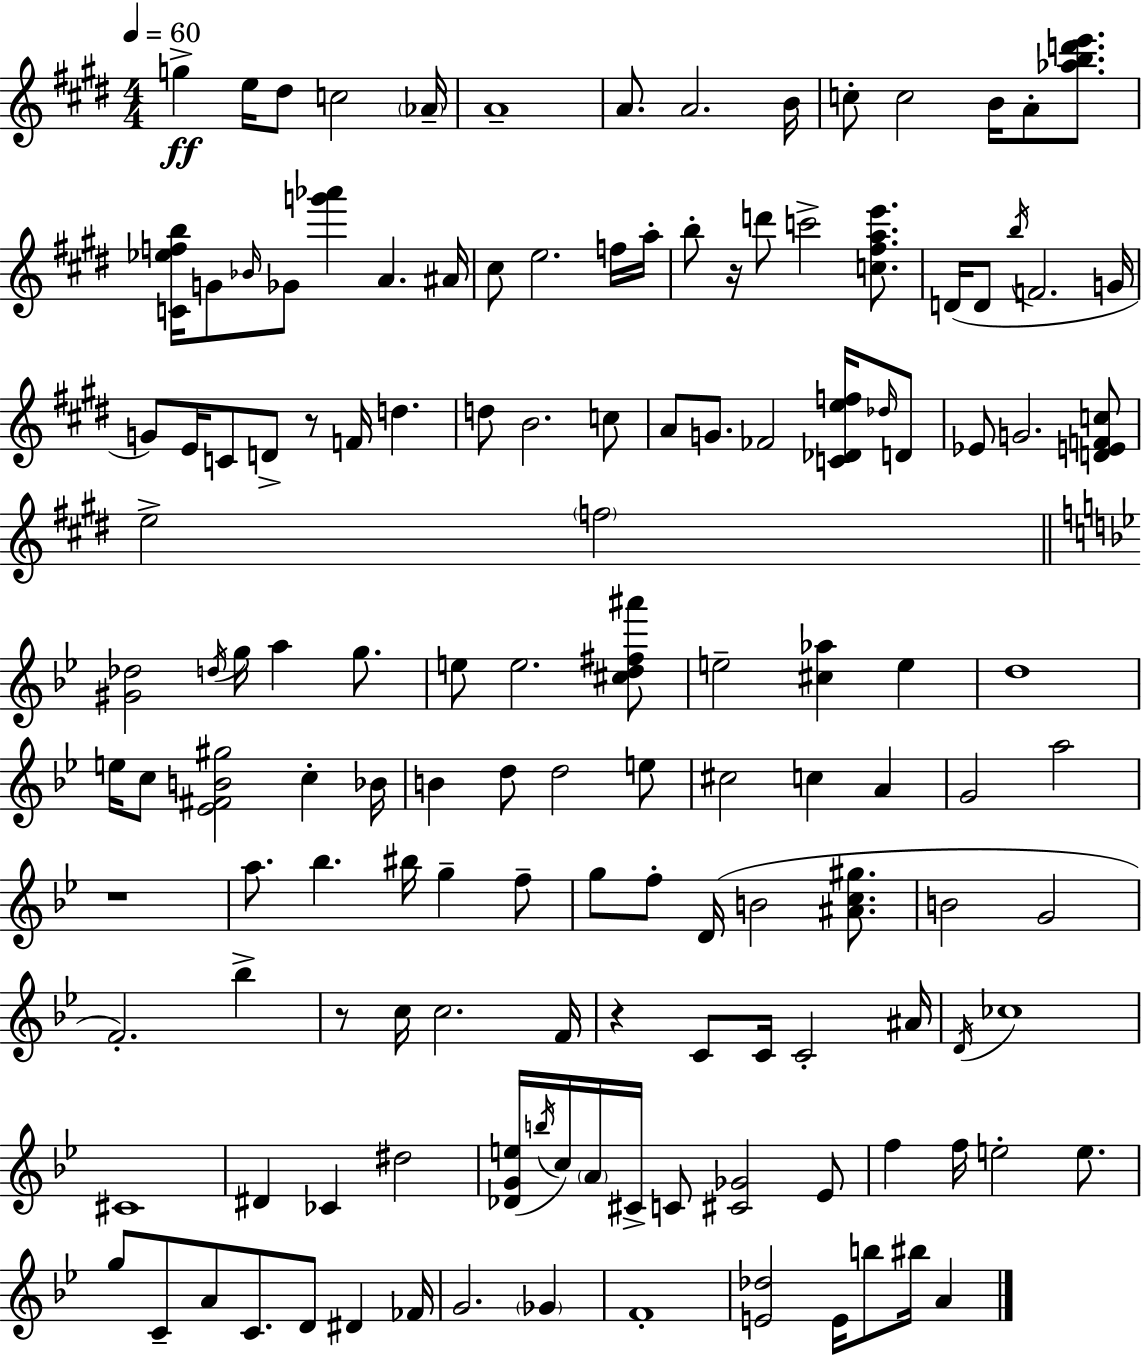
X:1
T:
M:4/4
L:1/8
Q:1/4=60
K:E
!ff!!accent!=g2 e/2 d =c4 !tenuto!_A/2 | !tenuto!A8 | A3/2 A6 B/2 | .=c =c4 B/2 .A [_ab=d'e']3/2 |
[=C_e=fb]/2 =G {_B/2} _G [=g'_a']2 =A3 ^A/2 | c e6 =f/2 .a/2 | .b z/2 =d' !accent!=c'4 [=cfae']3/2 | (=D/2 =D {/b/2} =F6 =G/2 |
=G) E/2 =C !accent!=D z =F/2 =d3 | =d B6 =c | A =G3/2 _F4 [=C_De=f]/2 {_d/2} =D | _E =G6 [=D=E=F=c] |
!accent!e4 =f4 ||
K:Bb
[^G_d]4 {/=d/2} =g/2 a2 =g3/2 | =e =e6 [^cd^f^a'] | !tenuto!=e4 [^c_a]2 =e2 | d8 |
=e/2 c [_E^F=B^g]4 .c2 _B/2 | =B2 d d4 =e | ^c4 =c2 A2 | G4 a4 |
z8 | a3/2 b3 ^b/2 !tenuto!g2 !tenuto!f | g .f (D/2 =B4 [^Ac^g]3/2 | =B4 G4 |
.F6) !accent!b2 | z c/2 c6 F/2 | z2 C C/2 .C4 ^A/2 | {/D/2} _c8 |
^C8 | ^D2 _C2 ^d4 | ([_DG=e]/2 {/=b/2} c/2) A/2 !accent!^C/2 =C [^C_G]4 _E | f2 f/2 .=e4 =e3/2 |
g !tenuto!C A C3/2 D ^D2 _F/2 | G6 _G2 | .F8 | [=E_d]4 =E/2 =b ^b/2 A2 |]